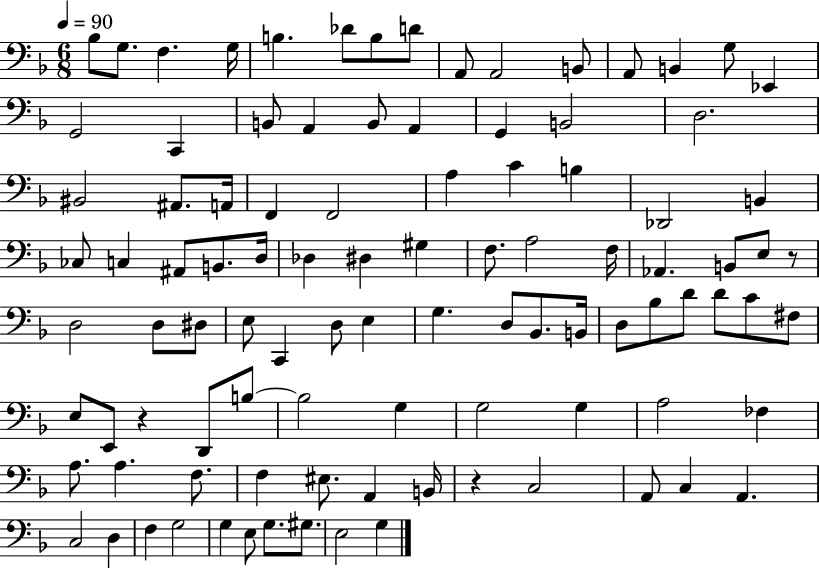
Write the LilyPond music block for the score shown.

{
  \clef bass
  \numericTimeSignature
  \time 6/8
  \key f \major
  \tempo 4 = 90
  bes8 g8. f4. g16 | b4. des'8 b8 d'8 | a,8 a,2 b,8 | a,8 b,4 g8 ees,4 | \break g,2 c,4 | b,8 a,4 b,8 a,4 | g,4 b,2 | d2. | \break bis,2 ais,8. a,16 | f,4 f,2 | a4 c'4 b4 | des,2 b,4 | \break ces8 c4 ais,8 b,8. d16 | des4 dis4 gis4 | f8. a2 f16 | aes,4. b,8 e8 r8 | \break d2 d8 dis8 | e8 c,4 d8 e4 | g4. d8 bes,8. b,16 | d8 bes8 d'8 d'8 c'8 fis8 | \break e8 e,8 r4 d,8 b8~ | b2 g4 | g2 g4 | a2 fes4 | \break a8. a4. f8. | f4 eis8. a,4 b,16 | r4 c2 | a,8 c4 a,4. | \break c2 d4 | f4 g2 | g4 e8 g8. gis8. | e2 g4 | \break \bar "|."
}